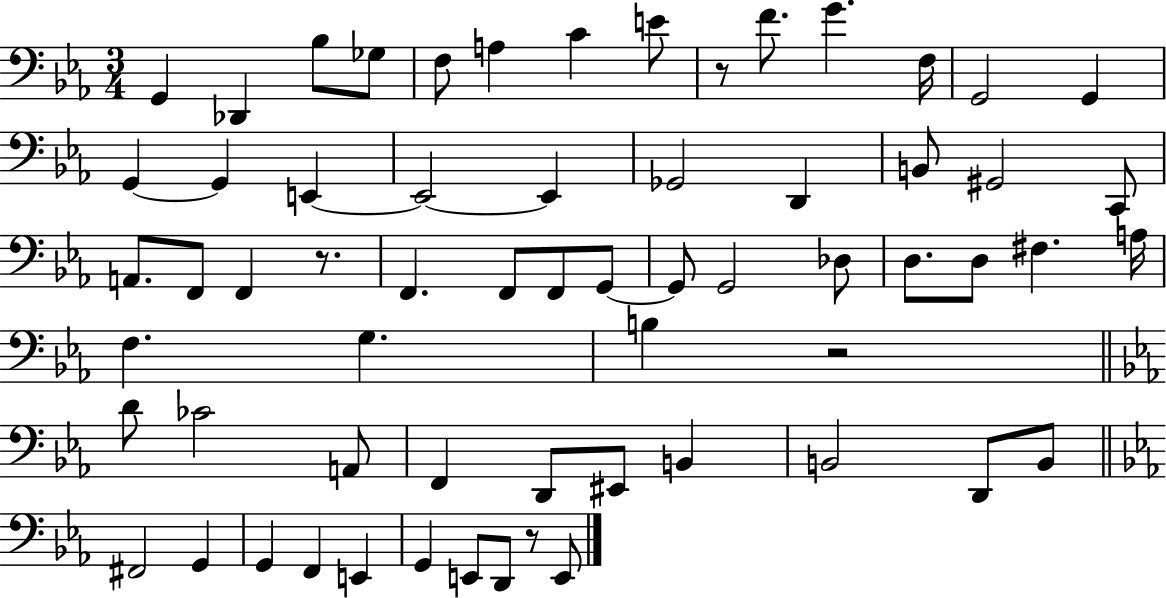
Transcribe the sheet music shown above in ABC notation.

X:1
T:
M:3/4
L:1/8
K:Eb clef=bass
G,,2 _D,,2 B, _G, | F, =A,2 C2 =E | z F3/2 G3 F,/2 | G,,4 G,,2 |
G,,2- G,,2 =E,,2- | =E,,4- =E,,2 | _G,,4 D,,2 | =B,, ^G,,4 C,, |
=A,,3/2 F,, F,,2 z3/2 | F,,3 F,, F,, G,,- | G,, G,,4 _D, | D,3/2 D, ^F,3 =A,/2 |
F,3 G,3 | =B,2 z4 ||
K:Cm clef=bass
D _C4 =A,, | F,,2 D,, ^E,, =B,,2 | =B,,4 D,, =B,, ||
K:Eb clef=bass
^F,,4 G,,2 | G,,2 F,,2 =E,,2 | G,,2 =E,, D,, z =E,, |]